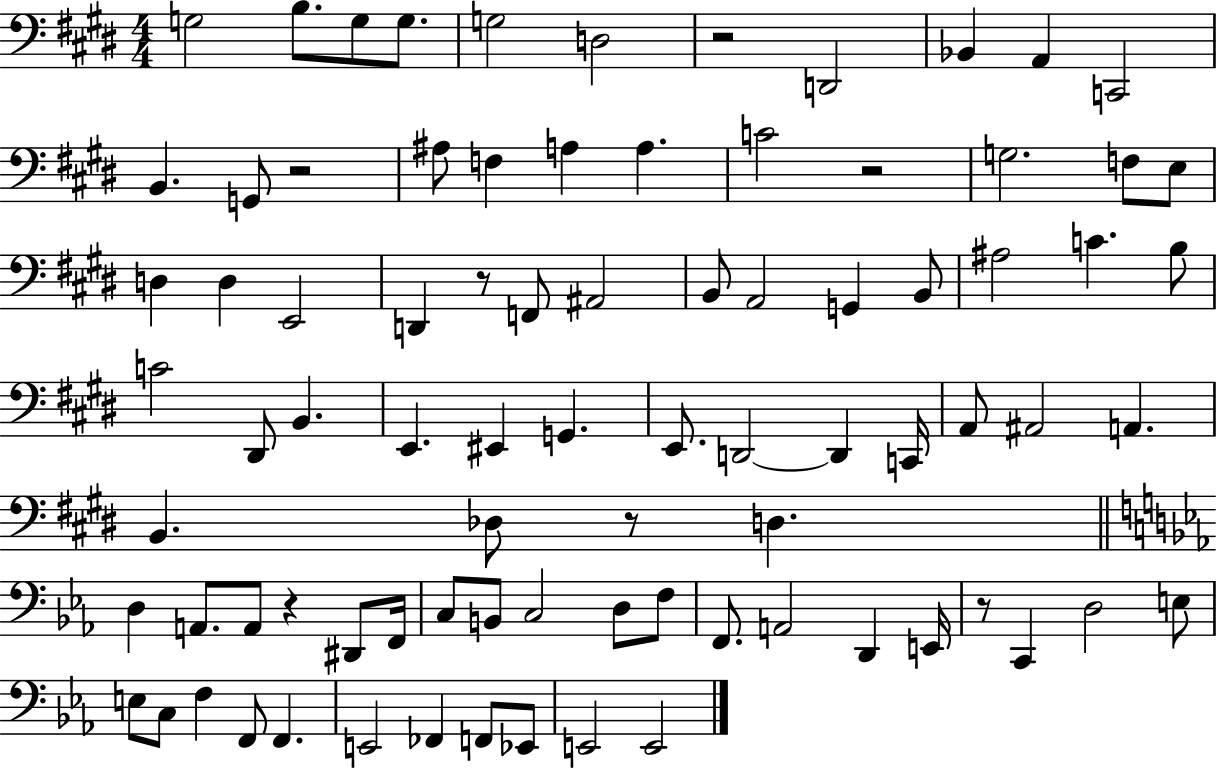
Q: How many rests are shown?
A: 7